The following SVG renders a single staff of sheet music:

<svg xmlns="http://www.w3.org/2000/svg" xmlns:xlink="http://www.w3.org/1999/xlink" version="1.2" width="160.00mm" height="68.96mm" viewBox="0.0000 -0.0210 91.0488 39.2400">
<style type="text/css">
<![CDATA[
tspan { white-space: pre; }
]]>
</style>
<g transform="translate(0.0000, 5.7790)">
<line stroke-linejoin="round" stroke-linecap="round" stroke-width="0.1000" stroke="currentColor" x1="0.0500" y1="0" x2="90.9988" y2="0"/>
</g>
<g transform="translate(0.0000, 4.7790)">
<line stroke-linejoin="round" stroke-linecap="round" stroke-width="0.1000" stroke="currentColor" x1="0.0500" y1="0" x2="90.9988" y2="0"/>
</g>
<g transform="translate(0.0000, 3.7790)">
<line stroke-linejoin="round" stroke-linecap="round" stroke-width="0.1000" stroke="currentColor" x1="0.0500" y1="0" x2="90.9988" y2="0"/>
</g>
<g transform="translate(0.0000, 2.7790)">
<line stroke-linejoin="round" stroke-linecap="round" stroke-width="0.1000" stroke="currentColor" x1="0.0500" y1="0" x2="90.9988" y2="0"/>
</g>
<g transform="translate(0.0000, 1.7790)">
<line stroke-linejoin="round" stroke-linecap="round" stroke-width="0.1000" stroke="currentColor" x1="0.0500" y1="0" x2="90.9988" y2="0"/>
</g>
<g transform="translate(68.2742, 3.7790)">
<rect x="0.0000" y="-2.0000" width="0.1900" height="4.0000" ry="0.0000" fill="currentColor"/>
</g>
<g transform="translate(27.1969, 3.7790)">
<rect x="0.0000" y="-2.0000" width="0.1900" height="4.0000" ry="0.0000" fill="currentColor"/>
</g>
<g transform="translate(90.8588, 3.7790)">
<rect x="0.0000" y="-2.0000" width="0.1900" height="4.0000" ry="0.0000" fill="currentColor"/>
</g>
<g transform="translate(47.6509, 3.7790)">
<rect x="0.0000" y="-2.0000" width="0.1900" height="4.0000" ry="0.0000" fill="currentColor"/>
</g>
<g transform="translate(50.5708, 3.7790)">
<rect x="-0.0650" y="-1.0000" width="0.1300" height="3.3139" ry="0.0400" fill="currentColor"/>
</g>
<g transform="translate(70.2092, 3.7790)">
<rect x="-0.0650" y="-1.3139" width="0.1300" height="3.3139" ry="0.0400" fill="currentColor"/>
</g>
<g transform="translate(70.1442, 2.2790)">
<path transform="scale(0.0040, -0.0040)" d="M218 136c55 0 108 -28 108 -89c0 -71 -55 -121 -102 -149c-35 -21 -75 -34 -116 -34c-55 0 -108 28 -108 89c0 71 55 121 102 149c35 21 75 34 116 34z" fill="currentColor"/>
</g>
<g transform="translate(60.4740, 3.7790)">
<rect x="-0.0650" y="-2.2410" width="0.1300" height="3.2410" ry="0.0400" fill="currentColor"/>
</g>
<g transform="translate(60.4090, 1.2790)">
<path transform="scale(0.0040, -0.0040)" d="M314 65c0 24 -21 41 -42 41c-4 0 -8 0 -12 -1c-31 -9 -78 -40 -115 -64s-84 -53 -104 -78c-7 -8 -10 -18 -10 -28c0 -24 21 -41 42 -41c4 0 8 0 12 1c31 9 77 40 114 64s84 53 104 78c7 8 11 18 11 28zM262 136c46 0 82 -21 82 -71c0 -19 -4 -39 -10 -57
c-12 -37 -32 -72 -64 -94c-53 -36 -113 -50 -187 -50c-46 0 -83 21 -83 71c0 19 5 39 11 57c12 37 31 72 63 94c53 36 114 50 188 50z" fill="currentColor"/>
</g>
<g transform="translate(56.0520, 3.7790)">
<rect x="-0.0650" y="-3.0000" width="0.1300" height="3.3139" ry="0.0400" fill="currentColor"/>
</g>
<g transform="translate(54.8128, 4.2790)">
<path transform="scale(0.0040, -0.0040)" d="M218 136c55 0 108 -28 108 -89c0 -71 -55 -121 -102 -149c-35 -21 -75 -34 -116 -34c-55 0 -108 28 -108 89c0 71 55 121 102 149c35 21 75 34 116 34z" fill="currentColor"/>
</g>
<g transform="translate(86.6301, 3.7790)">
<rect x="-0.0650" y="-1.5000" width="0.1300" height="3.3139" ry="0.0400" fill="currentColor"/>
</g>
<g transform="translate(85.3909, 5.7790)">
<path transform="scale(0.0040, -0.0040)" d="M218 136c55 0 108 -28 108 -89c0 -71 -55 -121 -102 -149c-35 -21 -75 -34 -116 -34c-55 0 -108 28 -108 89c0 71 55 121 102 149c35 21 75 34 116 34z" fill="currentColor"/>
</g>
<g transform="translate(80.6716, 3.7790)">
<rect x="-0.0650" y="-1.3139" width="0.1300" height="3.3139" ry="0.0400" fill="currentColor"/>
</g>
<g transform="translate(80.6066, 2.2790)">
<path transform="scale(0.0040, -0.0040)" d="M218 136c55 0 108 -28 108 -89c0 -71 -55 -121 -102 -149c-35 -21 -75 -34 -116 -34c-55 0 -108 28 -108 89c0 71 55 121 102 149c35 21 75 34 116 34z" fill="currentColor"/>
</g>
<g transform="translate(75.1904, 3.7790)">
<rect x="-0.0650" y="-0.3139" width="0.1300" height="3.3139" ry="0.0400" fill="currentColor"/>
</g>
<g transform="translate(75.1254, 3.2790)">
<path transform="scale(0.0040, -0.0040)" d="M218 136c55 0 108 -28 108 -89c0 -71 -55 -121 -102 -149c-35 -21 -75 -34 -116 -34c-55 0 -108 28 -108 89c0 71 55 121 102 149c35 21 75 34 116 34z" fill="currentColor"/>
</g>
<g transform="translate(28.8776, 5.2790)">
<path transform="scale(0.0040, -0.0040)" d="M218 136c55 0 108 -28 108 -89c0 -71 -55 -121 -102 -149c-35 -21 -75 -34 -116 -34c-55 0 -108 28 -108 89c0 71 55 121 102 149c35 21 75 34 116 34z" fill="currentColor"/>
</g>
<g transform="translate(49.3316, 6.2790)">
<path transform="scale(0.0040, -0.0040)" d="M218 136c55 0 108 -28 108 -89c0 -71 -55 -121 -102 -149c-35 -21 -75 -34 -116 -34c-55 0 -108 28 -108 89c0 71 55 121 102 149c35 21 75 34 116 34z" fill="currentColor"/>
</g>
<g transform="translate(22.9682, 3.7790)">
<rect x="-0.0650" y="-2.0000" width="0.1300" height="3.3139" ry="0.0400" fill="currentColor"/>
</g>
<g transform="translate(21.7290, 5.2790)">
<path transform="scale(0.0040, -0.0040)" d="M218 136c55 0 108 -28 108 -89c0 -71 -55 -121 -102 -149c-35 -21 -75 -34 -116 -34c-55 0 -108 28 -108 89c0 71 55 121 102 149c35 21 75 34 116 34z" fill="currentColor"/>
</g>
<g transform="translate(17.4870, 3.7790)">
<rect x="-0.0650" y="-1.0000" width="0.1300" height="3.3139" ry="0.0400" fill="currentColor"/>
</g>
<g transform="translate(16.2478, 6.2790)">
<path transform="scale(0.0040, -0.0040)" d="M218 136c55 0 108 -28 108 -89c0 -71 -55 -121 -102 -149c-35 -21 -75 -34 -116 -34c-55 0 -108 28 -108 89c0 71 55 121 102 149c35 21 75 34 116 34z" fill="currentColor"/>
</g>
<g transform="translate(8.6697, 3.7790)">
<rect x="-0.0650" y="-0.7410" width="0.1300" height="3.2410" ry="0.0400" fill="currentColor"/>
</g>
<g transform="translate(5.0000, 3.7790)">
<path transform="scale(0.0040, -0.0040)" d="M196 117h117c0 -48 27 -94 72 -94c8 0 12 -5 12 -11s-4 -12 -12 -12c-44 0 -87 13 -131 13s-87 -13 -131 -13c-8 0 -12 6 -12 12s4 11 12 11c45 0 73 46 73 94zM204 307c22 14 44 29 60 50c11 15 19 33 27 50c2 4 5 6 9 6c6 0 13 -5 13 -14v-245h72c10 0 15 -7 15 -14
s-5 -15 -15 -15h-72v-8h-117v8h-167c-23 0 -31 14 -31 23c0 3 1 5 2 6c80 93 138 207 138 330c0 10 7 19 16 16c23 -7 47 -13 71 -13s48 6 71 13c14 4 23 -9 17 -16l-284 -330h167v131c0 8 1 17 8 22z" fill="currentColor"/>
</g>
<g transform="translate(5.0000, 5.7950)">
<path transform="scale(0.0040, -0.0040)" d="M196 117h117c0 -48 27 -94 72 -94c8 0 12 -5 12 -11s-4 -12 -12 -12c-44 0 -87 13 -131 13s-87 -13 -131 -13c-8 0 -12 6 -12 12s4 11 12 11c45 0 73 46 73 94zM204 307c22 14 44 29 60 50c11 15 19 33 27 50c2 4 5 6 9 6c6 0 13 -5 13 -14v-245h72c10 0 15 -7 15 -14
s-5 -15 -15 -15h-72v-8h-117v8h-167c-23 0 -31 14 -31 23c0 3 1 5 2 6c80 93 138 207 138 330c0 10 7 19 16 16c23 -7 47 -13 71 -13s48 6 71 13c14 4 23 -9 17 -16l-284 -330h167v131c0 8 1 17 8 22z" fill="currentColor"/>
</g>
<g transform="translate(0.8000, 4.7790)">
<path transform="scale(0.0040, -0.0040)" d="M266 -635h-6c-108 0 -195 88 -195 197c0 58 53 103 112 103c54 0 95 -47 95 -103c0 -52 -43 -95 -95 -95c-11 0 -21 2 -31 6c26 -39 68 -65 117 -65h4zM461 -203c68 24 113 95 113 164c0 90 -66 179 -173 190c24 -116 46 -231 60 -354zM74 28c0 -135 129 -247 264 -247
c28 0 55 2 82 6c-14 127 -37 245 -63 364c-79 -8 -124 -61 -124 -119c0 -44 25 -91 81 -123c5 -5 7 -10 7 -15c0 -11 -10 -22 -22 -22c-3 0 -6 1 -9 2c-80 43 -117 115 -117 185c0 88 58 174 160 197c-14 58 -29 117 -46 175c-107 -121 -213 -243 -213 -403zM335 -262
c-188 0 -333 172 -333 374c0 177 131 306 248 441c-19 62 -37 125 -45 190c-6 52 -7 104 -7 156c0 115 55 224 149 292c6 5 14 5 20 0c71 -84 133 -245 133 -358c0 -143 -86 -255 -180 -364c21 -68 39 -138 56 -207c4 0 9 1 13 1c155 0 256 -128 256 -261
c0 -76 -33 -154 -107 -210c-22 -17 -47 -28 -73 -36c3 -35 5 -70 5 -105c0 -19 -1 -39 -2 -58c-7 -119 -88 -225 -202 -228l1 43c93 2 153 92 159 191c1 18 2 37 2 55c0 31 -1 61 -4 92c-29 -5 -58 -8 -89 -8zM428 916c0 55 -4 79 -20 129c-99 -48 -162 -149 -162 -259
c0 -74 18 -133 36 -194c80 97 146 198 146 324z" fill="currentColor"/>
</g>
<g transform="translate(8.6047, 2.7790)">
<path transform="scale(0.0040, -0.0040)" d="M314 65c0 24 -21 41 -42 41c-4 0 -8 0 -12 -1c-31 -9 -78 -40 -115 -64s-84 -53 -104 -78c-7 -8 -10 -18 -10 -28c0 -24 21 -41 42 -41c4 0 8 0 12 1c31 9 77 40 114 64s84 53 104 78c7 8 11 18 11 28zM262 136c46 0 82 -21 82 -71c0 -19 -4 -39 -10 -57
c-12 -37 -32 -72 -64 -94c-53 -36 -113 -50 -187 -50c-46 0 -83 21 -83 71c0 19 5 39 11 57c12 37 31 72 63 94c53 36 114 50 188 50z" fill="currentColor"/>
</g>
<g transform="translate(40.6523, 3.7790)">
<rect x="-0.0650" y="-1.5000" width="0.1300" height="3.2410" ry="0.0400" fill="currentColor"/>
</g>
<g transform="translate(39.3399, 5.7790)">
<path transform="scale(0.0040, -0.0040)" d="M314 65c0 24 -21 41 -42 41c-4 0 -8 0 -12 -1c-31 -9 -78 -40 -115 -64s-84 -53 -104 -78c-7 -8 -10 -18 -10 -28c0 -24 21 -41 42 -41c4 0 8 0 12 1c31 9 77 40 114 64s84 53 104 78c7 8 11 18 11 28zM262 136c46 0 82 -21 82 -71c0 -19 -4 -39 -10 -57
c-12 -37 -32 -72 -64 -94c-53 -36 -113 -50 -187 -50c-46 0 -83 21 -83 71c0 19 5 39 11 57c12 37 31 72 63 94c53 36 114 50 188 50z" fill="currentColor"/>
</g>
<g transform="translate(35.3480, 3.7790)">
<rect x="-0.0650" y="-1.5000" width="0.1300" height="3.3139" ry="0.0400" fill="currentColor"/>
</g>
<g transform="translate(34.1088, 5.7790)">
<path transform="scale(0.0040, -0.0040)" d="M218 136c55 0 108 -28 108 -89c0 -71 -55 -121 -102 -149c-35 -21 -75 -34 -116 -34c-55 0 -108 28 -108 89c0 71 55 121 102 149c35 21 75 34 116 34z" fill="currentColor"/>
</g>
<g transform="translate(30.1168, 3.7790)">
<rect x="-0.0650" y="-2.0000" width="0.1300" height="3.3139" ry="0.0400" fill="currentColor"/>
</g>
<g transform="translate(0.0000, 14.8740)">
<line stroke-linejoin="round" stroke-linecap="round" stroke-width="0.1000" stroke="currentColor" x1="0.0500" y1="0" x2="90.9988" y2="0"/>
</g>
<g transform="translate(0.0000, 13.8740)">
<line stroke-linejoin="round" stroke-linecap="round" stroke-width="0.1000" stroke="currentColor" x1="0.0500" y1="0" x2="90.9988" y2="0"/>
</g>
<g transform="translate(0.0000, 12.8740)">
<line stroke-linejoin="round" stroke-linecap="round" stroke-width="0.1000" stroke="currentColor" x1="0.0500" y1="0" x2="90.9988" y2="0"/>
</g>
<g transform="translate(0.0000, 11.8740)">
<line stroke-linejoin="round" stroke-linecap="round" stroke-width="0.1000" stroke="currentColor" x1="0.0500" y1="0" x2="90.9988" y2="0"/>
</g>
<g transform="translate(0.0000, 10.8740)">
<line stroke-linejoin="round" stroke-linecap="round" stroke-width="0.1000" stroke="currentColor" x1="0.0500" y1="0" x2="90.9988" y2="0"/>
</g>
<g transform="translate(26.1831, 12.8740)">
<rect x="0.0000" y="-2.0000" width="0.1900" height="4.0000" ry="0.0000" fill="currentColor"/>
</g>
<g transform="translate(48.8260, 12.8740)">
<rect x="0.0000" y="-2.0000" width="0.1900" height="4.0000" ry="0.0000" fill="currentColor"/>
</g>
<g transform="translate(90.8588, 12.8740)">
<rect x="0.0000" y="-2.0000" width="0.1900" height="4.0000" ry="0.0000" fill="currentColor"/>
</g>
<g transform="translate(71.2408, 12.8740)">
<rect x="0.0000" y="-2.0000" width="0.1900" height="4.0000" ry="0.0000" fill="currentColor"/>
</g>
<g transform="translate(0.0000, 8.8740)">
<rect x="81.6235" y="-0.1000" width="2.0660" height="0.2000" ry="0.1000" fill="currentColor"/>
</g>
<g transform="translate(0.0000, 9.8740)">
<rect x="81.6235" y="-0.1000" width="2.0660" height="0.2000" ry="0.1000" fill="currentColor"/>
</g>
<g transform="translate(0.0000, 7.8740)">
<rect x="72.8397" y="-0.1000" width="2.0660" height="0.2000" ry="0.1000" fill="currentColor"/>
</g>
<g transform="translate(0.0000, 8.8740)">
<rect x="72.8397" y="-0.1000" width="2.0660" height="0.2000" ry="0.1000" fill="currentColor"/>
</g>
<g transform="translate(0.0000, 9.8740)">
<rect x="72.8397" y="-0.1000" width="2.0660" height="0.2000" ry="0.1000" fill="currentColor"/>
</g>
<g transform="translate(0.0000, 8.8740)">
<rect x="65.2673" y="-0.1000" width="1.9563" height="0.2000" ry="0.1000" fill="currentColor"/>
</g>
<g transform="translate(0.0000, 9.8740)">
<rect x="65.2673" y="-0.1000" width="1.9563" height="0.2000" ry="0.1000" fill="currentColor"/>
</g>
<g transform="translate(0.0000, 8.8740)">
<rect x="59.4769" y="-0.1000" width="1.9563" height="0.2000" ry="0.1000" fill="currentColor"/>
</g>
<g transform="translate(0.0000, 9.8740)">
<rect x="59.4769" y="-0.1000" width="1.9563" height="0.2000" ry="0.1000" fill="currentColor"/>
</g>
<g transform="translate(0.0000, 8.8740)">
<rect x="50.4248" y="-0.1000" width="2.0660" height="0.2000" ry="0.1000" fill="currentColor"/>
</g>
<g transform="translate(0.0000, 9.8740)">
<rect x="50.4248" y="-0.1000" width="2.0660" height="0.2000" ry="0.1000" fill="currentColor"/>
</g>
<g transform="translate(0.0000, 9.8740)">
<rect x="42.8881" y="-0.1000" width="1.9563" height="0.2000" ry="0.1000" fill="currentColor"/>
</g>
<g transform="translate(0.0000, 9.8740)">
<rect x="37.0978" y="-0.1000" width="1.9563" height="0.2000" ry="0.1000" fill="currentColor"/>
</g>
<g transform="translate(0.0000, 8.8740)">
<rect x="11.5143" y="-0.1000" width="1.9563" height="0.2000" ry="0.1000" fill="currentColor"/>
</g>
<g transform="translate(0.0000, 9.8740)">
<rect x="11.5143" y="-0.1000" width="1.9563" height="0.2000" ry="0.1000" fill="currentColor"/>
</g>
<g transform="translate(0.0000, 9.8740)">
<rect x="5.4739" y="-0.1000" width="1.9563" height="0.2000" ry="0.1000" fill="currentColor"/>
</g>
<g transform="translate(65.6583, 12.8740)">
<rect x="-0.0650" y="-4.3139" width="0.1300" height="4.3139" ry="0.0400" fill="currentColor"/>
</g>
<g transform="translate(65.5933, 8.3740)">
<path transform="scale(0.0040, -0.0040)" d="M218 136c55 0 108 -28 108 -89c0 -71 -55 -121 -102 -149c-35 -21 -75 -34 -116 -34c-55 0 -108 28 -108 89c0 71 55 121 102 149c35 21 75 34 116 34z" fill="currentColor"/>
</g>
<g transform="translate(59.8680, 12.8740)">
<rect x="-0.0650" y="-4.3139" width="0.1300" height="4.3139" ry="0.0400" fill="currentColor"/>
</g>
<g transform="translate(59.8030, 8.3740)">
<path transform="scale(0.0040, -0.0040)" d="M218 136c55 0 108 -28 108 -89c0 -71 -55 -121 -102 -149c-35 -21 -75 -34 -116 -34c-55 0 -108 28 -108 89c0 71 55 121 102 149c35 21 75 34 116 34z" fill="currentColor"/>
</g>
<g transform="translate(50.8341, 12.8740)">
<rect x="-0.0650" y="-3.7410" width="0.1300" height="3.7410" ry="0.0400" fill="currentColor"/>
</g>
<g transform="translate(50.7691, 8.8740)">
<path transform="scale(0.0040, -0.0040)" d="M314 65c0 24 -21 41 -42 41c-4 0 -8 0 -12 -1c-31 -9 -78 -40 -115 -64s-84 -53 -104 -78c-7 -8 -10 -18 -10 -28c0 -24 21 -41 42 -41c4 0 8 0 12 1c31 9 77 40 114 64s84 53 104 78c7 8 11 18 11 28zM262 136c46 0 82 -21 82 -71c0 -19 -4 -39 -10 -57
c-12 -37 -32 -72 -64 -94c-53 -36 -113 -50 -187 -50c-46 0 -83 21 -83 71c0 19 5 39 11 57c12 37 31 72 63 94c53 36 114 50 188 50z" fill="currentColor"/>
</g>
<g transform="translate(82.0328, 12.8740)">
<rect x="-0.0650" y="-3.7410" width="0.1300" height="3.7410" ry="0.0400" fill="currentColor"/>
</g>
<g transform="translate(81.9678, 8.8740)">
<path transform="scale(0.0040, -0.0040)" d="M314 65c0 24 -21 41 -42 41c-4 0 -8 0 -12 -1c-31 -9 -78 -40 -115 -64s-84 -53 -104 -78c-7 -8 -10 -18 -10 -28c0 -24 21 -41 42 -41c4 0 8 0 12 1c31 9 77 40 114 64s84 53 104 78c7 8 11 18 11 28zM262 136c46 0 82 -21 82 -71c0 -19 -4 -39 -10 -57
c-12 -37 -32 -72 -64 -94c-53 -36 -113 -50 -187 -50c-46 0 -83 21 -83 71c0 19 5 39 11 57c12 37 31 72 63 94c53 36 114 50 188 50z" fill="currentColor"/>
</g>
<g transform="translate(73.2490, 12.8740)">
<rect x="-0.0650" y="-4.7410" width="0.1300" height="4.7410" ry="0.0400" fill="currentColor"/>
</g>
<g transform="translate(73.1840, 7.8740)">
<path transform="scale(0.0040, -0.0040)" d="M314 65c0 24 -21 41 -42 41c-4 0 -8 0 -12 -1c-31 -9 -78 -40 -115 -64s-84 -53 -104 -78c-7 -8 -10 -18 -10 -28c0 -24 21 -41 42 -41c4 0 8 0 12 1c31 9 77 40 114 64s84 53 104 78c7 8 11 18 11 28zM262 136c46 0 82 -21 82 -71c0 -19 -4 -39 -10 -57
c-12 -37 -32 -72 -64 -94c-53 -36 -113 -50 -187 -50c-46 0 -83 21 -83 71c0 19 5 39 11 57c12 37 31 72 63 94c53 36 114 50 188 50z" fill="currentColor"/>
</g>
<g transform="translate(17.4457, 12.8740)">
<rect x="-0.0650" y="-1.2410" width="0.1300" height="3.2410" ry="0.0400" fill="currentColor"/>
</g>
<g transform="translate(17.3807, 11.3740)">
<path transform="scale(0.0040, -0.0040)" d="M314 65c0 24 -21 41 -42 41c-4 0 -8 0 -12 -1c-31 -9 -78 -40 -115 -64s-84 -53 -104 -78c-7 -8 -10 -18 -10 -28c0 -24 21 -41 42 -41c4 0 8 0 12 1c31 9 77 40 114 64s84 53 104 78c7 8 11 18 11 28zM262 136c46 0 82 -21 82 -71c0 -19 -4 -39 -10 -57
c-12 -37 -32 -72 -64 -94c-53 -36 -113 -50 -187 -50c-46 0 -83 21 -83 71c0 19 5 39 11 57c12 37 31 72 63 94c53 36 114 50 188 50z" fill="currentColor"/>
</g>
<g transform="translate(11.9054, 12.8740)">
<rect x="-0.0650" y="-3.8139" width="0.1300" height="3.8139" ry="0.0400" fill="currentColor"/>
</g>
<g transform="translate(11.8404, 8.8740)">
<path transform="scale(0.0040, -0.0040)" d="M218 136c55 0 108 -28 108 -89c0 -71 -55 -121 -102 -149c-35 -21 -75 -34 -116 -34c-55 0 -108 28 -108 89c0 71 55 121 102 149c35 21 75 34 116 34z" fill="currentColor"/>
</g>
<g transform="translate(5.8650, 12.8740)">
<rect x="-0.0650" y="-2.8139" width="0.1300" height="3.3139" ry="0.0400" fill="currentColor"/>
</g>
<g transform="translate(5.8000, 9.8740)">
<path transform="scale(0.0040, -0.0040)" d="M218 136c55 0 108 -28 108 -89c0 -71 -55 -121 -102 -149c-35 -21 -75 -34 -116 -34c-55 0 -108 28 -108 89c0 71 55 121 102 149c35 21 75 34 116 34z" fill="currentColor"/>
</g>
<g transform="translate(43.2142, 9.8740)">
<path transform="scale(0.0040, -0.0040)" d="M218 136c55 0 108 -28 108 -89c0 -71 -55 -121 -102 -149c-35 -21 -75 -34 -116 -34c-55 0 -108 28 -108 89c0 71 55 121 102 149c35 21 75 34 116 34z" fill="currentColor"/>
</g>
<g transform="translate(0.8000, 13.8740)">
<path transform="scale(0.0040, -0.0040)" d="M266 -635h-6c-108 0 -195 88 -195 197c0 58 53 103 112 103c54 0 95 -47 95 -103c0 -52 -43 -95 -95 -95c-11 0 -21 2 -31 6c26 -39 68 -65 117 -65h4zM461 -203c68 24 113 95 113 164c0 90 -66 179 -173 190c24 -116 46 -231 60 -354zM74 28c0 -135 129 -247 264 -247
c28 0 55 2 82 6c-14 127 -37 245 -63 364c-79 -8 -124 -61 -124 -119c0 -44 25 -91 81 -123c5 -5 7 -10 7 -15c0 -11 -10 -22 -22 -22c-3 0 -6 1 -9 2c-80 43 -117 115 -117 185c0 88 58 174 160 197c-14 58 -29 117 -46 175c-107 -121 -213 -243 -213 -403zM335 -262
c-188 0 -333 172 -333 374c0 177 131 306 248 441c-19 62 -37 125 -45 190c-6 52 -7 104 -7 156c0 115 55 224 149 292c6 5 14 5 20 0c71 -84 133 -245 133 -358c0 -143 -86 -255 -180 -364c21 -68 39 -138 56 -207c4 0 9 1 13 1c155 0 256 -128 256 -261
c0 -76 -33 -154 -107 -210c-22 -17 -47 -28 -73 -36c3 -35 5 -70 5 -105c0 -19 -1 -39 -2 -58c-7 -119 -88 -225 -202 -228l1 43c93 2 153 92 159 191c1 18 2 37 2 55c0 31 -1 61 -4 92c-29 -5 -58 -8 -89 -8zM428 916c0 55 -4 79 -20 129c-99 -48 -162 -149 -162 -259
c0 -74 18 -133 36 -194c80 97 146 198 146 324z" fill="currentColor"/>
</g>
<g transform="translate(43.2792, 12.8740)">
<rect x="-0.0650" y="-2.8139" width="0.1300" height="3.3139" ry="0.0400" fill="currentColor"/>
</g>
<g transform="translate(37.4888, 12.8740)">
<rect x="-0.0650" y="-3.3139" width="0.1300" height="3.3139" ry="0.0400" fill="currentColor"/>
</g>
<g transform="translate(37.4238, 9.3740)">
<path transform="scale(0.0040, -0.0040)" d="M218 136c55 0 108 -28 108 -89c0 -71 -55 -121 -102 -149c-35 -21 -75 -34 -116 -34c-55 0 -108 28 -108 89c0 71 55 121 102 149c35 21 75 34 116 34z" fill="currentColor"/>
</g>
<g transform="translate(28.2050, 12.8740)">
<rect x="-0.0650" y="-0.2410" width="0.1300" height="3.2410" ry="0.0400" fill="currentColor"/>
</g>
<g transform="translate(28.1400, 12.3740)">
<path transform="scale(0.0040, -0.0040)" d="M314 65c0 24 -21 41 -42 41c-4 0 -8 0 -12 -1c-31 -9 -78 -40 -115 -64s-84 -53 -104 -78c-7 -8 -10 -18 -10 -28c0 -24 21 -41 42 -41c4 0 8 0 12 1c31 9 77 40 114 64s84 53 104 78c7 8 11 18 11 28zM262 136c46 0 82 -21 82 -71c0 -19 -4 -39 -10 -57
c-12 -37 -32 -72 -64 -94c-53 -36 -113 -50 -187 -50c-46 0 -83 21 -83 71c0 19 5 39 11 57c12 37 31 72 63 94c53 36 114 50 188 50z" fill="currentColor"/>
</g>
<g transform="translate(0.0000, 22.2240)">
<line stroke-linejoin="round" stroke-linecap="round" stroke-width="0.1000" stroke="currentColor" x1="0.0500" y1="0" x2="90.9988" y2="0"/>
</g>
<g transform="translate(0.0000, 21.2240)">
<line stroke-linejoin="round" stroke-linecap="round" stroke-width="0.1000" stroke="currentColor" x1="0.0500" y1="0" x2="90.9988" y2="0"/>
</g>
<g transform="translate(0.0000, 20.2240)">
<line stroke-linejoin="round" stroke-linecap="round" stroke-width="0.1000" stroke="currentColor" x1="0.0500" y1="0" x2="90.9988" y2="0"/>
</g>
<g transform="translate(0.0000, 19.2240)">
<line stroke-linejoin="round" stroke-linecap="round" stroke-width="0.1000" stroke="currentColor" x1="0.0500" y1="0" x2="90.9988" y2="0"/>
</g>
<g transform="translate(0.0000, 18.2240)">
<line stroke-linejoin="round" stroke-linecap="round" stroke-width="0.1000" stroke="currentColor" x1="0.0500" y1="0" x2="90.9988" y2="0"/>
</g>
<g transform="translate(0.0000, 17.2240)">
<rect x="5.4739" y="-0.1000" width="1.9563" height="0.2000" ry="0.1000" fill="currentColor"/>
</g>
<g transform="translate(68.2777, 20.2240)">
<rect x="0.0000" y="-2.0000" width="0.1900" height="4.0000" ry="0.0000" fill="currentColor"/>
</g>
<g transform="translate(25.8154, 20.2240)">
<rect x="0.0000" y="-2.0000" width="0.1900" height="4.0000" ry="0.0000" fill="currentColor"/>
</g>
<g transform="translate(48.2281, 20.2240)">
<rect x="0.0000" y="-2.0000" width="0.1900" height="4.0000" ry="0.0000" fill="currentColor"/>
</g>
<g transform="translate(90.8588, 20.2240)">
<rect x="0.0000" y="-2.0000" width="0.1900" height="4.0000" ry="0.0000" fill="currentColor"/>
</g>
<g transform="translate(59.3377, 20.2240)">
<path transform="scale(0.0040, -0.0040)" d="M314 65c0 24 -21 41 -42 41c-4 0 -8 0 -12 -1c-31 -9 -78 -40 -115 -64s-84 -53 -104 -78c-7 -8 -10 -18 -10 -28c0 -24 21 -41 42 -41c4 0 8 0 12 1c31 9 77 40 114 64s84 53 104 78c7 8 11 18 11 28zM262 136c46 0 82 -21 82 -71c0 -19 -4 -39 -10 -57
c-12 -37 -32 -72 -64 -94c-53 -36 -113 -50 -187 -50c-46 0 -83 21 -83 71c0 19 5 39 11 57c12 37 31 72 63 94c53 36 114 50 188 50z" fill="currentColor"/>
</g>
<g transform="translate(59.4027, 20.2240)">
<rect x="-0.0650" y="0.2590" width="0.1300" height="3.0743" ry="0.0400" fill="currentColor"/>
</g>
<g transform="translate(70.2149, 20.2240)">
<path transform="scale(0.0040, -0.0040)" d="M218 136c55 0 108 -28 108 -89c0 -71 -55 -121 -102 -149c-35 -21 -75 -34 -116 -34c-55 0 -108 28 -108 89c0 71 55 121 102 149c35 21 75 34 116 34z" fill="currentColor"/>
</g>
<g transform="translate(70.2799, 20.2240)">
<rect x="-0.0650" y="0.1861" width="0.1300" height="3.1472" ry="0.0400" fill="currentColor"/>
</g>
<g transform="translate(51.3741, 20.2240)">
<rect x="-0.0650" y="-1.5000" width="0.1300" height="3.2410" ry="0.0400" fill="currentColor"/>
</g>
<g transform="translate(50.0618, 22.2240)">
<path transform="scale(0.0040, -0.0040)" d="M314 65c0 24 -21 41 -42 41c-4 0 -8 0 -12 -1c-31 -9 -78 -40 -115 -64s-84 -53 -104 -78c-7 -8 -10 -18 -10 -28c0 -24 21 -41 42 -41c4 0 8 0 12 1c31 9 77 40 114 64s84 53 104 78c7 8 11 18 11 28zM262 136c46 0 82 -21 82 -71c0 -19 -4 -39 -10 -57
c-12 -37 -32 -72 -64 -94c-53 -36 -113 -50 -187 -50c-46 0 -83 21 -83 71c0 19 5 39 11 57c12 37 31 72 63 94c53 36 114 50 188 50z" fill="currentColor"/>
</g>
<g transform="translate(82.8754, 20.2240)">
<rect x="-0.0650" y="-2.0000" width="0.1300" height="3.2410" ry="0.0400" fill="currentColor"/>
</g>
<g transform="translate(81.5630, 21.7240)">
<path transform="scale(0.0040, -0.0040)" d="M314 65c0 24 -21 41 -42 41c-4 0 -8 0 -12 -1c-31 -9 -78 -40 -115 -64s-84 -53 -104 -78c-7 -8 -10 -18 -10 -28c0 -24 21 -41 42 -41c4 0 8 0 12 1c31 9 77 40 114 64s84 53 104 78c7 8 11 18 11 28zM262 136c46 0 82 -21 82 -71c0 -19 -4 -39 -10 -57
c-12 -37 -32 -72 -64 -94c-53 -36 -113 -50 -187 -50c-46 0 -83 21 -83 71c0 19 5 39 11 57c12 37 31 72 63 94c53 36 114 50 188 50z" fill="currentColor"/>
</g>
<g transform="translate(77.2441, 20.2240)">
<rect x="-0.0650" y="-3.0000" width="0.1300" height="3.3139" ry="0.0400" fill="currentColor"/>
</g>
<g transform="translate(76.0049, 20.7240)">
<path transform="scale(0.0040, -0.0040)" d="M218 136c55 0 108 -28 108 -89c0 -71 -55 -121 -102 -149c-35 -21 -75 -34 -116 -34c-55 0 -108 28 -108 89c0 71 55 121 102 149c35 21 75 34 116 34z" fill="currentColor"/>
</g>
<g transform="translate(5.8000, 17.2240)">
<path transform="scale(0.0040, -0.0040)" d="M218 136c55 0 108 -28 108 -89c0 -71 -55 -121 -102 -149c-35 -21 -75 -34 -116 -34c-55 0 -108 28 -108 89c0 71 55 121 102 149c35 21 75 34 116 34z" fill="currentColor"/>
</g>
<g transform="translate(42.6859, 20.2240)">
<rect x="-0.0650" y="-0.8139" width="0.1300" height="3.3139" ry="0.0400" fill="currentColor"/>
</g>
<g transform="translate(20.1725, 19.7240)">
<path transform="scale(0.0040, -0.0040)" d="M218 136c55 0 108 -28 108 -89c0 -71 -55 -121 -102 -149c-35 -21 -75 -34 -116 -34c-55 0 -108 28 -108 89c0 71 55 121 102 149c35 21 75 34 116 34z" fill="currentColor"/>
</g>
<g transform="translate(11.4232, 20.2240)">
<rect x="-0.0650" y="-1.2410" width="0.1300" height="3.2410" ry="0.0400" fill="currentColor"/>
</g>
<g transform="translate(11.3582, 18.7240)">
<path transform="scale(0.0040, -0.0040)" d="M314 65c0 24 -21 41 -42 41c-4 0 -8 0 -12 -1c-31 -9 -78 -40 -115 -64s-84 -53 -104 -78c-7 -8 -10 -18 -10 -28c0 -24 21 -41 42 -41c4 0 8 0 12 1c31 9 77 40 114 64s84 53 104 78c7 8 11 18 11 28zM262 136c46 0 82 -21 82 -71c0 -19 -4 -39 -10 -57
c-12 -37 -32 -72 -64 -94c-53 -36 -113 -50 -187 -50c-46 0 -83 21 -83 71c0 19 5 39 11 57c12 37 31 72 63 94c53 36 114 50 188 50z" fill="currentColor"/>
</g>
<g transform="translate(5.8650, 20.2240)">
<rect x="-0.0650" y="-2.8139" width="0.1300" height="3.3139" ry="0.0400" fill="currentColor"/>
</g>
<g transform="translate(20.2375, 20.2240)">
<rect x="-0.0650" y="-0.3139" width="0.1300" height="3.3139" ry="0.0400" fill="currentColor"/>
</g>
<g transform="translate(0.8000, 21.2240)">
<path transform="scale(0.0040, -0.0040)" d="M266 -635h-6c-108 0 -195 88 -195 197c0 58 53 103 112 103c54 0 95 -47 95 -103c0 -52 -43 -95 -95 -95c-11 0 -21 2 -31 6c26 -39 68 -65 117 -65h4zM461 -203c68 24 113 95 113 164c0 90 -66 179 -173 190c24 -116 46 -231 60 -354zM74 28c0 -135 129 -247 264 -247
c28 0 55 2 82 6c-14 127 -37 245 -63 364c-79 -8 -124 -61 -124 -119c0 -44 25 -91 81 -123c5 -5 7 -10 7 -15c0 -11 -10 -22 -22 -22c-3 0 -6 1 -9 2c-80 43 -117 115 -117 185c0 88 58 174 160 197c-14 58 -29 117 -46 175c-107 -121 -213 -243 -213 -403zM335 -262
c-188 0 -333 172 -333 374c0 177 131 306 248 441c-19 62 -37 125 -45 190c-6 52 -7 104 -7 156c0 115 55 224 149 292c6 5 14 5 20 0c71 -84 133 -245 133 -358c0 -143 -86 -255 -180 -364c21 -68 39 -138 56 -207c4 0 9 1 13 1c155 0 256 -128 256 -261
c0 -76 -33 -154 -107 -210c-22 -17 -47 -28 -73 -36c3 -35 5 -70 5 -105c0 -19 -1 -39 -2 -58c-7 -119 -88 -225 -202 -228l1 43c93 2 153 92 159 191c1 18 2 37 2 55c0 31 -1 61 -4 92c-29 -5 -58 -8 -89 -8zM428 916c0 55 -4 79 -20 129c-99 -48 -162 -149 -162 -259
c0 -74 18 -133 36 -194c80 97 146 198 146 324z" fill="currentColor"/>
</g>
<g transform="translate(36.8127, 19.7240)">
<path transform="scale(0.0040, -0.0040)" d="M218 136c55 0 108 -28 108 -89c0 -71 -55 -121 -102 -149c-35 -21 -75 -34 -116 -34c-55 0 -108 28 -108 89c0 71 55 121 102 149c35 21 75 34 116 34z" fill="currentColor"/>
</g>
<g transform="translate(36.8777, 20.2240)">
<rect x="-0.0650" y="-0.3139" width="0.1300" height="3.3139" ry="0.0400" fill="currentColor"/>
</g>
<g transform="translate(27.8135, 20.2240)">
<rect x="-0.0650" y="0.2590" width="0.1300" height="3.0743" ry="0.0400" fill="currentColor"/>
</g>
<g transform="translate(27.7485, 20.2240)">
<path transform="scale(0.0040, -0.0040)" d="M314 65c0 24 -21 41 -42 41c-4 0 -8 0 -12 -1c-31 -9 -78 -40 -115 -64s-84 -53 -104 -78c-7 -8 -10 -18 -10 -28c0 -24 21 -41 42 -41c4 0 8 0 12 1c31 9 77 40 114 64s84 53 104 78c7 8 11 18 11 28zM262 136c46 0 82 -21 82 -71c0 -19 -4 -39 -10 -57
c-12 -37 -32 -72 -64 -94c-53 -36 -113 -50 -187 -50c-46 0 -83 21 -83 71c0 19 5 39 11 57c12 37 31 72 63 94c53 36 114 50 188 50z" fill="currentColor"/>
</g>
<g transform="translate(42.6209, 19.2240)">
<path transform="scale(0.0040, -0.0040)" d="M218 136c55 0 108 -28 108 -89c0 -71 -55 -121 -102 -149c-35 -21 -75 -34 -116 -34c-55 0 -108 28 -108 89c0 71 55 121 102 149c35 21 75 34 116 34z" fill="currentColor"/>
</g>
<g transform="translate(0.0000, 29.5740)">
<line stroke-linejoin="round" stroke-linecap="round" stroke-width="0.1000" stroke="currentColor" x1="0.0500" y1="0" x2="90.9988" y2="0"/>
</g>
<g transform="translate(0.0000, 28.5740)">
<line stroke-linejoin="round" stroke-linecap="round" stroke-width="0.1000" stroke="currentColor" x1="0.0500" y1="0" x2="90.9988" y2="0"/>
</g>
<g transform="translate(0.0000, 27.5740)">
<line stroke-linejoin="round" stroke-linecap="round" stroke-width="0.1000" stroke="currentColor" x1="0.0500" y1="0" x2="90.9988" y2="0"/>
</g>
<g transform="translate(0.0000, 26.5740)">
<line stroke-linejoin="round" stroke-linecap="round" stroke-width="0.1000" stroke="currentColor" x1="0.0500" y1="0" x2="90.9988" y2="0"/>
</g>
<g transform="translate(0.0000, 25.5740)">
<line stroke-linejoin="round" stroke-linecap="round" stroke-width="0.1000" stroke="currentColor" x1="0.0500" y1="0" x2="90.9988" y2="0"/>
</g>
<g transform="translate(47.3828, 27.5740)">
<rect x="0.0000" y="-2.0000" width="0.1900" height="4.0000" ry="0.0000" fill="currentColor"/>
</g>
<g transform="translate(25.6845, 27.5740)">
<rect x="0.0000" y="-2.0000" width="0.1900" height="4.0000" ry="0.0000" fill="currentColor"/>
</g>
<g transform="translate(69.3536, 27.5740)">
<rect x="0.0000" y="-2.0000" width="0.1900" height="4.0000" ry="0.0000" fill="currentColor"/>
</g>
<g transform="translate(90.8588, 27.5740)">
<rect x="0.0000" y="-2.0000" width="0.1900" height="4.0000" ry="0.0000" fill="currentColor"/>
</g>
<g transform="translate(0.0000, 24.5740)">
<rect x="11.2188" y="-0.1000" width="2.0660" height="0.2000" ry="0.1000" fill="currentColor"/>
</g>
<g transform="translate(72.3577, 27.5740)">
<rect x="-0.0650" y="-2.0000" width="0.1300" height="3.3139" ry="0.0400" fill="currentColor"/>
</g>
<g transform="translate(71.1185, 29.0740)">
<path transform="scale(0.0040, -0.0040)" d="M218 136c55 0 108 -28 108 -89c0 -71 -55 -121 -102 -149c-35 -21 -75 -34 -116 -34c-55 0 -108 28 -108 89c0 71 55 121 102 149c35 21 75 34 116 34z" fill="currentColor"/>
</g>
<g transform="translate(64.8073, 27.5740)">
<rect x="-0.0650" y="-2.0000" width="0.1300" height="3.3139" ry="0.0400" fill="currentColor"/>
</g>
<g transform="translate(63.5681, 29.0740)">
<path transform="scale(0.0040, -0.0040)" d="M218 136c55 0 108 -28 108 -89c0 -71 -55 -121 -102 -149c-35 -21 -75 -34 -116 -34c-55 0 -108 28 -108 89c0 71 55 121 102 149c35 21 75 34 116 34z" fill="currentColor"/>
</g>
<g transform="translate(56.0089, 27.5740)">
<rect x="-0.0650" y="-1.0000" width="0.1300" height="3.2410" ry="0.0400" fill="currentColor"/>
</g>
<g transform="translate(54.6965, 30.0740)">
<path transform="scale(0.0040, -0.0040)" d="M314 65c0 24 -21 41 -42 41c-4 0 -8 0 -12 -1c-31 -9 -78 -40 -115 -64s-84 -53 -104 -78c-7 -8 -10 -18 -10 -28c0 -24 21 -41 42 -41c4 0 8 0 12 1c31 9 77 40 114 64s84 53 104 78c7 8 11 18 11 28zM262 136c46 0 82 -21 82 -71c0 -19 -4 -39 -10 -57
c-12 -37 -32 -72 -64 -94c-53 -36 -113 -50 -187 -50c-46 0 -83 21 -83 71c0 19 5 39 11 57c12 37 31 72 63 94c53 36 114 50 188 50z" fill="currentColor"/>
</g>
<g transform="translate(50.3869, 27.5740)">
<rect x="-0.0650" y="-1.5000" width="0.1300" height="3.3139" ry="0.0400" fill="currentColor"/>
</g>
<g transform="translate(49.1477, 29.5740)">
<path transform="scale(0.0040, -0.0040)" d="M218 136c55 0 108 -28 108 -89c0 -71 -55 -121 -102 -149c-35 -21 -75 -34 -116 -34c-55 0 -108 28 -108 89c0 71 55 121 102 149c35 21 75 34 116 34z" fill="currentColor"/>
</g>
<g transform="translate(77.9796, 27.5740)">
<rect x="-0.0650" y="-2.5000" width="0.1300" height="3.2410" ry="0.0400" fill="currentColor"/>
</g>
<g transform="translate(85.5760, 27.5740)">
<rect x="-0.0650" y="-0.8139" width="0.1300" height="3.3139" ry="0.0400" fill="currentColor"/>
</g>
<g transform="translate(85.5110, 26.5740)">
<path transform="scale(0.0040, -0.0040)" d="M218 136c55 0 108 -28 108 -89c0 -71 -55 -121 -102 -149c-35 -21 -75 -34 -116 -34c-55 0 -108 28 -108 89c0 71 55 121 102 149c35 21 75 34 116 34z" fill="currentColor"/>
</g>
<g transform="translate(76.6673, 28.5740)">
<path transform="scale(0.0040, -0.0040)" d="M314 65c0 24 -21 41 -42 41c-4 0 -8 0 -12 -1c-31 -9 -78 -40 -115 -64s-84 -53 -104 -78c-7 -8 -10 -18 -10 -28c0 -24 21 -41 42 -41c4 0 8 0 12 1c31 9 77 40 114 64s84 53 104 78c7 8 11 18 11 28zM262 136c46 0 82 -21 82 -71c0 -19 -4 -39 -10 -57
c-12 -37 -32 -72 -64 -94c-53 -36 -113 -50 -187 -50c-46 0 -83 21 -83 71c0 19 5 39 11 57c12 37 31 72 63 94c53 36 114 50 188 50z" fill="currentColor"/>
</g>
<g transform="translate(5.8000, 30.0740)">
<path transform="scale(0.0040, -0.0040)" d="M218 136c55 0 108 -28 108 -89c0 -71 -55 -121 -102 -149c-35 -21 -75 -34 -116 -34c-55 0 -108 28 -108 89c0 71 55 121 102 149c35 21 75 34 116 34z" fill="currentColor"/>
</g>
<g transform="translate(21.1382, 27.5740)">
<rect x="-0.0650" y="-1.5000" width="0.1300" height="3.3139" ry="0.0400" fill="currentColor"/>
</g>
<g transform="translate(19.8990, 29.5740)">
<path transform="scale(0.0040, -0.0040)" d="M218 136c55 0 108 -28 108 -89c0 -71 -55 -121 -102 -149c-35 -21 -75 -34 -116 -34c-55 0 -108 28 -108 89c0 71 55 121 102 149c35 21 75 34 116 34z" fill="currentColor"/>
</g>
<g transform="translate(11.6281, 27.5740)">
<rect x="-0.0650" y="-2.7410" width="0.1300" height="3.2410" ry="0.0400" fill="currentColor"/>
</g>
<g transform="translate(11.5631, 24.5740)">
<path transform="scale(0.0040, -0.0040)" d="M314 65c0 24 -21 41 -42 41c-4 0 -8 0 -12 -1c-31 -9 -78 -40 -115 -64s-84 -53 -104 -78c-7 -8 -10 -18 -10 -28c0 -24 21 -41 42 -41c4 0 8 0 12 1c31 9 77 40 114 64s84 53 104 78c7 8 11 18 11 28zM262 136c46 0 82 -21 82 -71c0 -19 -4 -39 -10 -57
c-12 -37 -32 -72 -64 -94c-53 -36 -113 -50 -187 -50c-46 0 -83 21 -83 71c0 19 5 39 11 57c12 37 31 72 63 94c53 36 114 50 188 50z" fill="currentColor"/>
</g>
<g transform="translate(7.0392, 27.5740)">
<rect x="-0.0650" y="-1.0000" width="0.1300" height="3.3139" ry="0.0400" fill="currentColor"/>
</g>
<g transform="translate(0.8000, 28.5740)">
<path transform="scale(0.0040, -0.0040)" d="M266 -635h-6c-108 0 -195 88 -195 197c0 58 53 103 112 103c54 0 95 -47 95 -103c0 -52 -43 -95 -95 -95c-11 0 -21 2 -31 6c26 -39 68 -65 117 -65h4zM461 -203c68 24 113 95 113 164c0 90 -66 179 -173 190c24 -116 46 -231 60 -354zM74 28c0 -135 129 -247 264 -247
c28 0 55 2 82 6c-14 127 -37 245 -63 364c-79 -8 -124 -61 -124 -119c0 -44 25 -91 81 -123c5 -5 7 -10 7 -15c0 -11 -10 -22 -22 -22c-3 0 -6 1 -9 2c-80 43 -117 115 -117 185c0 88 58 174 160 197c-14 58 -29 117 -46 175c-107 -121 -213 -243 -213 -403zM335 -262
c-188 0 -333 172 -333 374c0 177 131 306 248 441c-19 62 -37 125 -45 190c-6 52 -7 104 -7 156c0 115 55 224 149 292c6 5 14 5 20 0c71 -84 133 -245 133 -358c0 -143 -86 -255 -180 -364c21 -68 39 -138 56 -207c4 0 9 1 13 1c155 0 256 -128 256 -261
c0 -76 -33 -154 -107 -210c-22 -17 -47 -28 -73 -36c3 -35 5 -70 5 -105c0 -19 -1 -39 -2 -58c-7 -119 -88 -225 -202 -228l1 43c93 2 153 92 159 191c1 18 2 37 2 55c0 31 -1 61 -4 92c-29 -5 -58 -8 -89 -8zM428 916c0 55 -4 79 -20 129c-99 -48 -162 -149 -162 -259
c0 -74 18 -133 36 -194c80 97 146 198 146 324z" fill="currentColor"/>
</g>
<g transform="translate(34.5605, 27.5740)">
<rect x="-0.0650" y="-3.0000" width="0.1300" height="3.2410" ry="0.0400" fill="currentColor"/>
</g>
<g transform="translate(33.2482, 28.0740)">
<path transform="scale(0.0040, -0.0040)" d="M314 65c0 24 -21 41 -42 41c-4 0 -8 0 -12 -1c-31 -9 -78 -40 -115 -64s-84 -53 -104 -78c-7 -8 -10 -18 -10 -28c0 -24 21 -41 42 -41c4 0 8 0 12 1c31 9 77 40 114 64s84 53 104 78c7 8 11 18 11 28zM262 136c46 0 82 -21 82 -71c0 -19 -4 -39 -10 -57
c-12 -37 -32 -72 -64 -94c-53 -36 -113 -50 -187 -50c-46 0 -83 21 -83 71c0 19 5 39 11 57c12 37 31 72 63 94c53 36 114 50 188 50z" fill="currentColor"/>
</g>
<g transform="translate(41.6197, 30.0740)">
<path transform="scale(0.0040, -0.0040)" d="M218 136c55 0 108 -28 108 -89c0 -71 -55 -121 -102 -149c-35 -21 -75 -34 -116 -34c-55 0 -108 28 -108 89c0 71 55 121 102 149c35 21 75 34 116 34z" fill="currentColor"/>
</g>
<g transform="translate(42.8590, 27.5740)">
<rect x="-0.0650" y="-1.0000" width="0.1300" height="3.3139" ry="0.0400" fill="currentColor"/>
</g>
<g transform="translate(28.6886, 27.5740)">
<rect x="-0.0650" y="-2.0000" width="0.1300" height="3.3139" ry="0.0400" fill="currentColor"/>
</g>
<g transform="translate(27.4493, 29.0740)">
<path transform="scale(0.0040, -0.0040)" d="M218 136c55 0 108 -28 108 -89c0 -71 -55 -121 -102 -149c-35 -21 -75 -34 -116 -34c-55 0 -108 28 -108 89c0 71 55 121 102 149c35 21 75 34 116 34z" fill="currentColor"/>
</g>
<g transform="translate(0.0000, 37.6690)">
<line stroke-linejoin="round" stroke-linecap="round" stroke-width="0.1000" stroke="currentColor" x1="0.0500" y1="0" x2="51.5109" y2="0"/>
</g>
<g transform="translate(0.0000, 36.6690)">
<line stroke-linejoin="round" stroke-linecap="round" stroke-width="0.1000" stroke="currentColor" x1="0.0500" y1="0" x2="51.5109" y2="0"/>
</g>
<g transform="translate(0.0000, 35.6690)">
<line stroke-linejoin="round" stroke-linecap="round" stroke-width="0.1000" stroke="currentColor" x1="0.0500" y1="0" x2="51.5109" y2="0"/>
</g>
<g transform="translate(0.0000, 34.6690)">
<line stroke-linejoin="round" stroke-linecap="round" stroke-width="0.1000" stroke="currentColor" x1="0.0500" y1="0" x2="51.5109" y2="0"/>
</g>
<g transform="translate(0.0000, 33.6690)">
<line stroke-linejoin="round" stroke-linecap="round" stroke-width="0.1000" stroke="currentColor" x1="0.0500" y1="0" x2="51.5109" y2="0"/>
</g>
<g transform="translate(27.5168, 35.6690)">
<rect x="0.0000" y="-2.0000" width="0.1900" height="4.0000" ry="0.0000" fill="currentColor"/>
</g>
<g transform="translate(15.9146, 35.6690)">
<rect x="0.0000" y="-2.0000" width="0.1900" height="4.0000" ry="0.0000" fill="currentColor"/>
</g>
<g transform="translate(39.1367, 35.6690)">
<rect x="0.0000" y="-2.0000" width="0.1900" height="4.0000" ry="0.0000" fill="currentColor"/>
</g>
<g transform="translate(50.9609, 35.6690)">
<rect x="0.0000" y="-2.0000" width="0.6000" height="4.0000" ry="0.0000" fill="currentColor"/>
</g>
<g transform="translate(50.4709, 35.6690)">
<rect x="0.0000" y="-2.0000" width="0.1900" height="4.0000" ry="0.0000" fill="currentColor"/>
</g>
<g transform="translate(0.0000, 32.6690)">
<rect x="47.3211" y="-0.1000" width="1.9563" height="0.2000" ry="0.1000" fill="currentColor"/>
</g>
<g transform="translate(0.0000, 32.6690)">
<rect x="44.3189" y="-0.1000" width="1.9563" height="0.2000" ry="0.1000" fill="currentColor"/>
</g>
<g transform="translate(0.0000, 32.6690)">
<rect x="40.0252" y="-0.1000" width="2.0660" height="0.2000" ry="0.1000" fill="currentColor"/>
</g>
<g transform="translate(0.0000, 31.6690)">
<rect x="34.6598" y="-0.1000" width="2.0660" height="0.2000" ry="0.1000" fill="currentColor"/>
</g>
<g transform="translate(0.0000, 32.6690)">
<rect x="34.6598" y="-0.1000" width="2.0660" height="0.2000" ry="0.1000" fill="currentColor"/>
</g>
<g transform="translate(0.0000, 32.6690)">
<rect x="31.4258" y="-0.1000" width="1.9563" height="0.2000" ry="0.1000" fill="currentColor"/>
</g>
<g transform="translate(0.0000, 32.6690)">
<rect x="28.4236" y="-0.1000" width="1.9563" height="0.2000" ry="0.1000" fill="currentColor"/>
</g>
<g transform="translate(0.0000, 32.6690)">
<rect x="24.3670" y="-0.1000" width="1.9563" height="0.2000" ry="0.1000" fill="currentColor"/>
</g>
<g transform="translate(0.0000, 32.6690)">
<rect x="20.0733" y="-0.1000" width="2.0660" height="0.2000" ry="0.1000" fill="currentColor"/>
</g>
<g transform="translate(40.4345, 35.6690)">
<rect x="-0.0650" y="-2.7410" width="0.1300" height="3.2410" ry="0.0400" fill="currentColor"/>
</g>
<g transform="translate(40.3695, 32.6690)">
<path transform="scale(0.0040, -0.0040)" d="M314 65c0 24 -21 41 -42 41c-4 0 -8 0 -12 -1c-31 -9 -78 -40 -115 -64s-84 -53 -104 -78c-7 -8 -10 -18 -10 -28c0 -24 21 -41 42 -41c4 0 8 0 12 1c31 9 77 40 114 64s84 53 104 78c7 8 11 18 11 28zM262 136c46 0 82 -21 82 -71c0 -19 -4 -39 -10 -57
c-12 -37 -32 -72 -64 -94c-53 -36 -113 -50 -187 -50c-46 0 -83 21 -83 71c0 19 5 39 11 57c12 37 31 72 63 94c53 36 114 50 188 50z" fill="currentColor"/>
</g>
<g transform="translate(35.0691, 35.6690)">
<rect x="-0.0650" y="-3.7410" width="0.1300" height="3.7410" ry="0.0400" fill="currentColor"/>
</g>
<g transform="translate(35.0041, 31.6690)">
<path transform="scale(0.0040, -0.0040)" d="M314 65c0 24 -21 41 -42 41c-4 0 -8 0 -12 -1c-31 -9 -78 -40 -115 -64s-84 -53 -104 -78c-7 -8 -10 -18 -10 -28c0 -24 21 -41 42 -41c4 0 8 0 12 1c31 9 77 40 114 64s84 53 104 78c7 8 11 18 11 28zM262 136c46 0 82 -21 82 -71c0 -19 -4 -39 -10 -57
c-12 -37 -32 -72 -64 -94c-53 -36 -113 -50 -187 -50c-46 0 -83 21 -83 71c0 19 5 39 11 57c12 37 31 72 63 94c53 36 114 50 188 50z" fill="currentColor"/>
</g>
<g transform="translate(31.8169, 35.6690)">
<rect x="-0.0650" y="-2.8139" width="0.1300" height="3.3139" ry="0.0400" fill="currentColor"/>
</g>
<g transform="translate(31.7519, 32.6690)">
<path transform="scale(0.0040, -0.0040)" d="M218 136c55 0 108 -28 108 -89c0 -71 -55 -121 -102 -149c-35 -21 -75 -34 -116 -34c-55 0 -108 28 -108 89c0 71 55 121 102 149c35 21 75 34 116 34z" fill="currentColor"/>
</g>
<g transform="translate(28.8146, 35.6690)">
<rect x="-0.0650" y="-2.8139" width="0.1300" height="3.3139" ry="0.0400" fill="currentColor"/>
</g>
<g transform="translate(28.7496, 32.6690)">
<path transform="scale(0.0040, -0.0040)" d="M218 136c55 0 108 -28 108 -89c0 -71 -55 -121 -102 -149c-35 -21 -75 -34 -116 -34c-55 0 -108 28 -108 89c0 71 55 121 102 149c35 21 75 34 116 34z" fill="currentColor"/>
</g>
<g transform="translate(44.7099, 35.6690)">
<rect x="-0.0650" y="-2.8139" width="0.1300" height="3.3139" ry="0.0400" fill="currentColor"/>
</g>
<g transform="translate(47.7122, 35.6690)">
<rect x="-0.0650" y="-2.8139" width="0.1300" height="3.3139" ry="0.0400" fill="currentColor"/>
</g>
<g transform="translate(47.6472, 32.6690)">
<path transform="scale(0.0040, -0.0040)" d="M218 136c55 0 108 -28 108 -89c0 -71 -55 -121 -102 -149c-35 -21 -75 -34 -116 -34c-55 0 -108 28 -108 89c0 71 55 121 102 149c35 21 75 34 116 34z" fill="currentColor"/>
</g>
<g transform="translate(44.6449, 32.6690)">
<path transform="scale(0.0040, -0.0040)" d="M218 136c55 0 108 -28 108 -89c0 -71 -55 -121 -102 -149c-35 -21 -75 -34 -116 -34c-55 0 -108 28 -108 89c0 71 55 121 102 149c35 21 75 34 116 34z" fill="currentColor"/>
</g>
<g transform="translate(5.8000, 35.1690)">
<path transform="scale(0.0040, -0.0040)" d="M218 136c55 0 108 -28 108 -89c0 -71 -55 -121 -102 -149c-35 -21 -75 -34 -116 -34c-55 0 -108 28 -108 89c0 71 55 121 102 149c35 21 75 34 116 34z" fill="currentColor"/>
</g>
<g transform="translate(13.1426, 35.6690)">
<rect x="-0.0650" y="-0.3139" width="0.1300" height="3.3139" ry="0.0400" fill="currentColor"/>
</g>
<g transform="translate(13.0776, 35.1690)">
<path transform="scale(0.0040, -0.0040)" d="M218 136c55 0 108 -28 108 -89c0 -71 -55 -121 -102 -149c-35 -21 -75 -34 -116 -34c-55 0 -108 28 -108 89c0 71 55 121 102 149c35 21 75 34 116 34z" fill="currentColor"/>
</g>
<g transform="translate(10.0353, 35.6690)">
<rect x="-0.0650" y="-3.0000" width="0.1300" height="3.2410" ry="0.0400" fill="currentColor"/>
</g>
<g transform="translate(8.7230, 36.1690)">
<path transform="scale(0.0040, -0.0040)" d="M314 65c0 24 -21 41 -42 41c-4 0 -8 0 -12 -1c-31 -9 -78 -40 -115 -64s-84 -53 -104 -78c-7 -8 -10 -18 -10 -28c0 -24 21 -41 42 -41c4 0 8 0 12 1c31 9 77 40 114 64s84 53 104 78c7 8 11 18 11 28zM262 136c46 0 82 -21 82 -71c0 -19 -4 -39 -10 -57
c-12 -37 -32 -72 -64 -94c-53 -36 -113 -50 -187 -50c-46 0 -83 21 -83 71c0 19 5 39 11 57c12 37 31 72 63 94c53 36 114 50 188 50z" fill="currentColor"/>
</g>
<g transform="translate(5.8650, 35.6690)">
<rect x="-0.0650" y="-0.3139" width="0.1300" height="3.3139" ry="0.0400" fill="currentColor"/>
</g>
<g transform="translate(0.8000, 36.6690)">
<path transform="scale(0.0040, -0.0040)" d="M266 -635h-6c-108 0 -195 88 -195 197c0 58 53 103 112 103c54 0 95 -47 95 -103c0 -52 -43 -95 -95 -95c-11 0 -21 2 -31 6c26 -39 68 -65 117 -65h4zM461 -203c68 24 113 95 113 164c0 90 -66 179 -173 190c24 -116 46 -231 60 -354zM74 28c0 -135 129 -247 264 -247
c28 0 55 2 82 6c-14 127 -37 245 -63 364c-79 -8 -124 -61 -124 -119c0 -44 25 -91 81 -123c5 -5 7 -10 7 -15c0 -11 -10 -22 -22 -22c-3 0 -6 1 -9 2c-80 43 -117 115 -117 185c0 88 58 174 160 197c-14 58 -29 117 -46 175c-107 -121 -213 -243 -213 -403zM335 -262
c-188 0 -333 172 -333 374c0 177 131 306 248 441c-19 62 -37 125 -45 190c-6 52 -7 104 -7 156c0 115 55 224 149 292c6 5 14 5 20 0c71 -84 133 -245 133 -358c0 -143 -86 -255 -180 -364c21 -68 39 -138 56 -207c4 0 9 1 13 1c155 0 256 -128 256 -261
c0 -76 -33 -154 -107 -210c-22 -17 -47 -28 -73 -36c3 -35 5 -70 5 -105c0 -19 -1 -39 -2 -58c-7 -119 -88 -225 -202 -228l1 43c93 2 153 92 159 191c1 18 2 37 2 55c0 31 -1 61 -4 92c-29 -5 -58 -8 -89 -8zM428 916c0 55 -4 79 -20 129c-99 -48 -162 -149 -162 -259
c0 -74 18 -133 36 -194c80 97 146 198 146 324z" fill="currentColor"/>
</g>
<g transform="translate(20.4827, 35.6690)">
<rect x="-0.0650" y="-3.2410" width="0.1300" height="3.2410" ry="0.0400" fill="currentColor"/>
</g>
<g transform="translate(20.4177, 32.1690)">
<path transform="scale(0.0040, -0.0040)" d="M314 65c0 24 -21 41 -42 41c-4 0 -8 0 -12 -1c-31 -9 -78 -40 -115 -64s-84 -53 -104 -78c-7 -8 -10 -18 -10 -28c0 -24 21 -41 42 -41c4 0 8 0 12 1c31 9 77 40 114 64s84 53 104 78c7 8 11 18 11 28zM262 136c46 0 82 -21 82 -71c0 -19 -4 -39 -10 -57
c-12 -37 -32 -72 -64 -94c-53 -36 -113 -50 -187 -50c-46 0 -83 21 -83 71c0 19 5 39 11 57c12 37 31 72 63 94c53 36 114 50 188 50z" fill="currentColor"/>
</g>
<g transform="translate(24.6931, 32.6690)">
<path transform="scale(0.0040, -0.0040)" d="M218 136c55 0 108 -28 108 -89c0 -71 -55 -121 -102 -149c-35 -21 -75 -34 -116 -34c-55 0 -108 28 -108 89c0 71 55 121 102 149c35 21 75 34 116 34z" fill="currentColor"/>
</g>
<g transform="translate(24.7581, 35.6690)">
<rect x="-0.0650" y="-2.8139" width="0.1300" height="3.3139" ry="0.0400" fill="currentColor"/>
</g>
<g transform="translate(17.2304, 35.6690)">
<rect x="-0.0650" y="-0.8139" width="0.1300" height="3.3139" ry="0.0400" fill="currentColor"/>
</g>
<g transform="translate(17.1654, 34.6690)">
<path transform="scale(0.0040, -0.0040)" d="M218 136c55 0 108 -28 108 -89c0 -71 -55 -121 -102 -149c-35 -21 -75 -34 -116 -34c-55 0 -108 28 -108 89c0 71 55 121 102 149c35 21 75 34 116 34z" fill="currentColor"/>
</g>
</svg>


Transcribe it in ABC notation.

X:1
T:
M:4/4
L:1/8
K:C
d4 D2 F2 | F2 E2 E4 | D2 A2 g4 | e2 c2 e2 E2 |
a2 c'2 e4 | c4 b2 a2 | c'4 d'2 d'2 | e'4 c'4 |
a2 e4 c2 | B4 c2 d2 | E4 B4 | B2 A2 F4 |
D2 a4 E2 | F2 A4 D2 | E2 D4 F2 | F2 G4 d2 |
c2 A4 c2 | d2 b4 a2 | a2 a2 c'4 | a4 a2 a2 |]